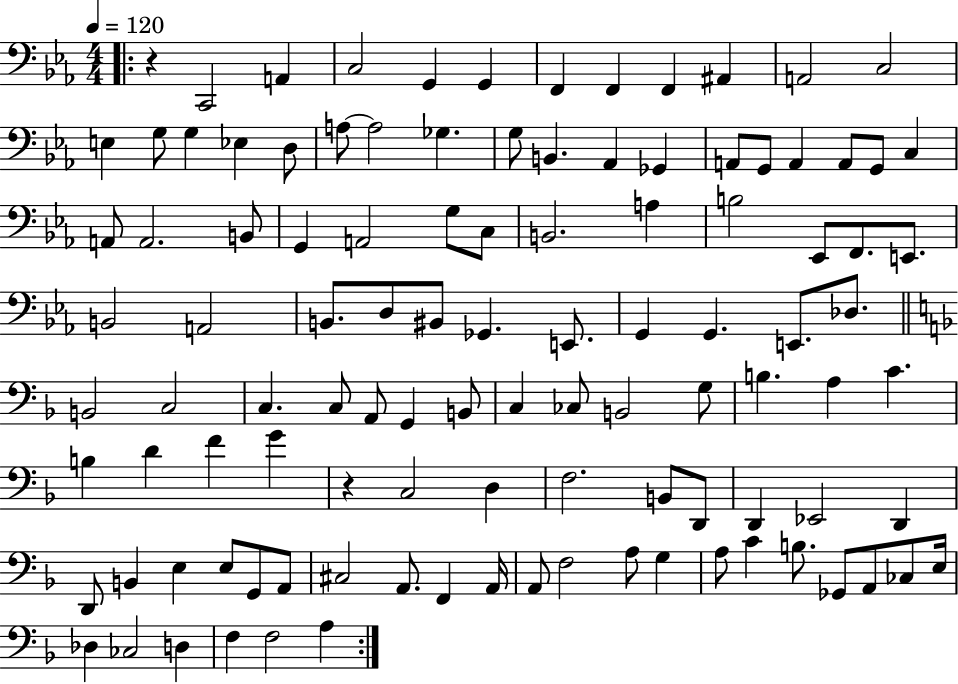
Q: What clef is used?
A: bass